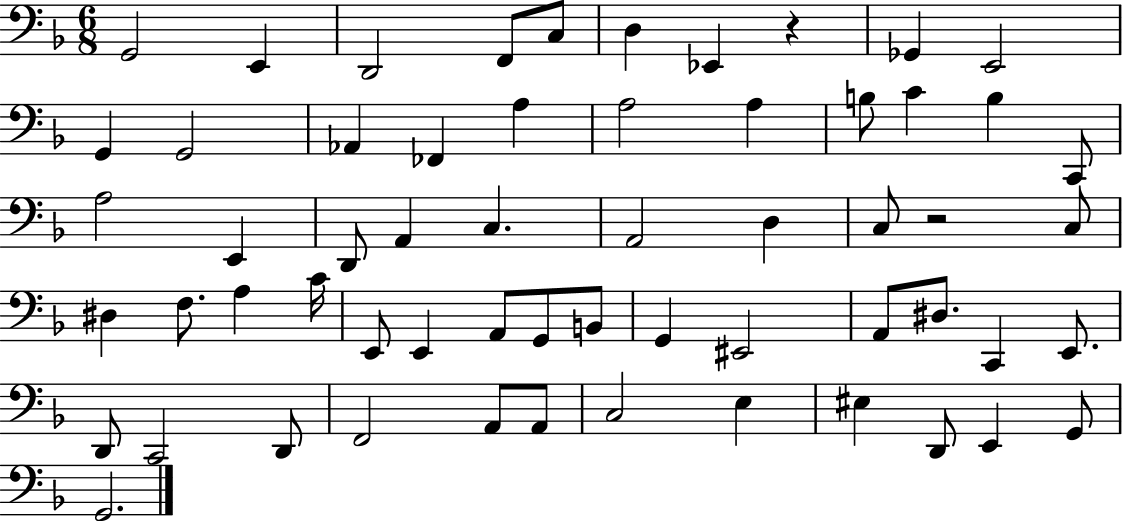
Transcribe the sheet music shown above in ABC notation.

X:1
T:
M:6/8
L:1/8
K:F clef=bass
G,,4 E,,2 | D,,4 F,, C, | D,2 _E,,2 z2 | _G,,2 E,,4 |
G,,2 G,,4 | _A,,2 _F,,2 =A,2 | A,4 A,2 | =B, C2 =B,2 C,, |
A,4 E,,2 | D,, A,,2 C,3 | A,,4 D,2 | C, z4 C, |
^D,2 F,3/2 A,2 C/2 | E,, E,,2 A,, G,, =B,, | G,,2 ^E,,4 | A,, ^D,3/2 C,,2 E,,3/2 |
D,, C,,4 D,, | F,,4 A,, A,, | C,4 E,2 | ^E,2 D,, =E,,2 G,, |
G,,6 |]